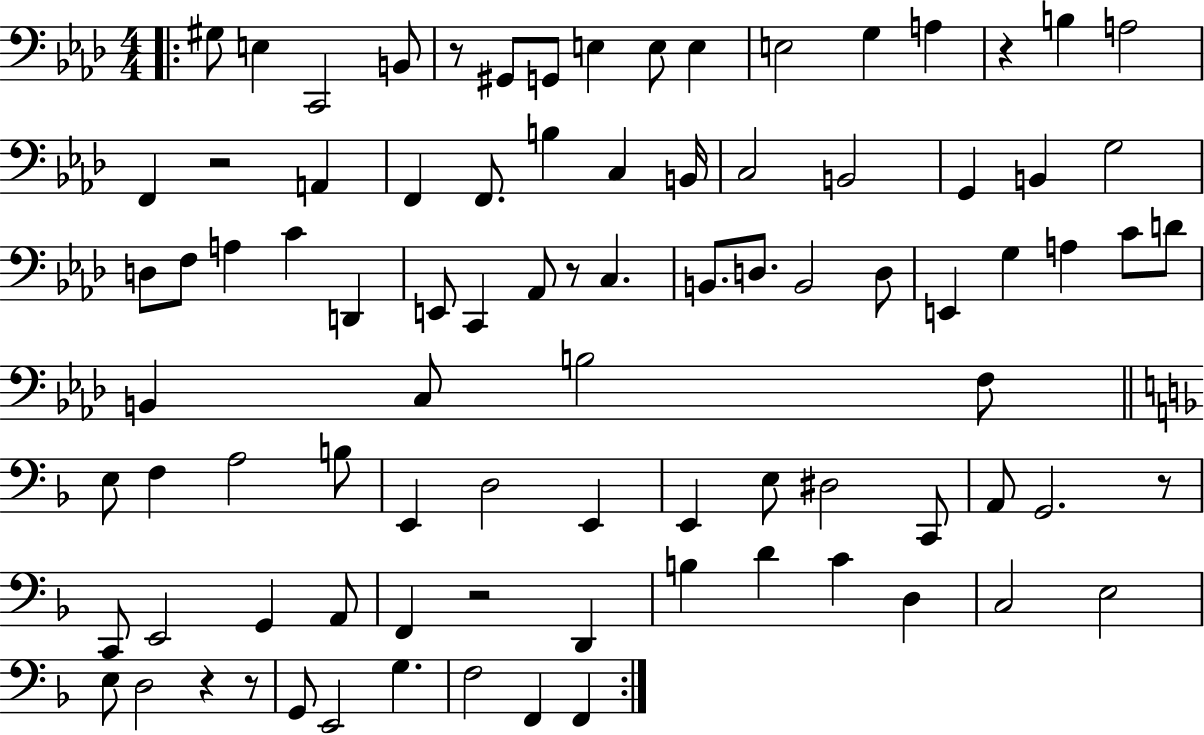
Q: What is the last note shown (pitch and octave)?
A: F2